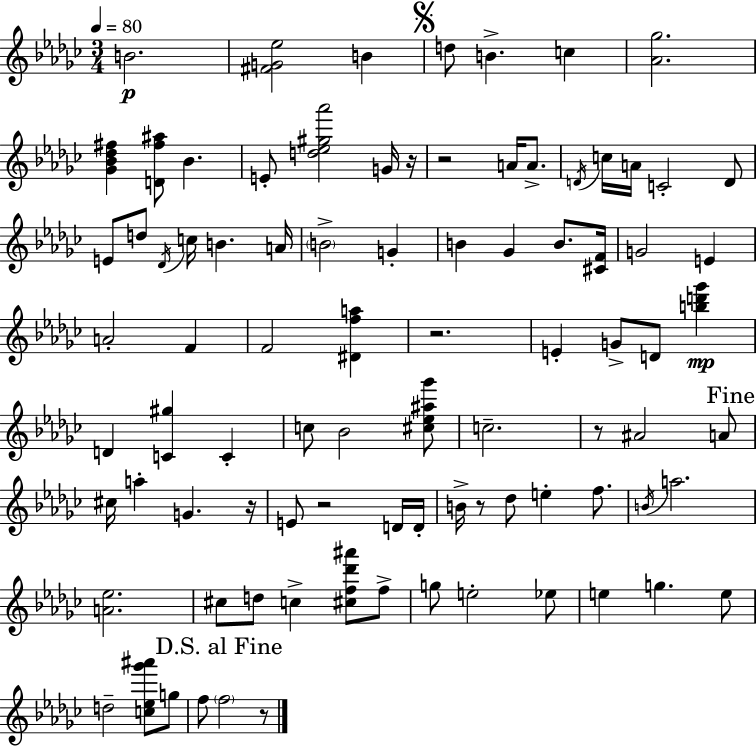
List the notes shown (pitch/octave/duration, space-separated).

B4/h. [F#4,G4,Eb5]/h B4/q D5/e B4/q. C5/q [Ab4,Gb5]/h. [Gb4,Bb4,Db5,F#5]/q [D4,F#5,A#5]/e Bb4/q. E4/e [D5,Eb5,G#5,Ab6]/h G4/s R/s R/h A4/s A4/e. {D4/s} C5/s A4/s C4/h D4/e E4/e D5/e {Db4/s} C5/s B4/q. A4/s B4/h G4/q B4/q Gb4/q B4/e. [C#4,F4]/s G4/h E4/q A4/h F4/q F4/h [D#4,F5,A5]/q R/h. E4/q G4/e D4/e [B5,D6,Gb6]/q D4/q [C4,G#5]/q C4/q C5/e Bb4/h [C#5,Eb5,A#5,Gb6]/e C5/h. R/e A#4/h A4/e C#5/s A5/q G4/q. R/s E4/e R/h D4/s D4/s B4/s R/e Db5/e E5/q F5/e. {B4/s} A5/h. [A4,Eb5]/h. C#5/e D5/e C5/q [C#5,F5,Db6,A#6]/e F5/e G5/e E5/h Eb5/e E5/q G5/q. E5/e D5/h [C5,Eb5,Gb6,A#6]/e G5/e F5/e F5/h R/e